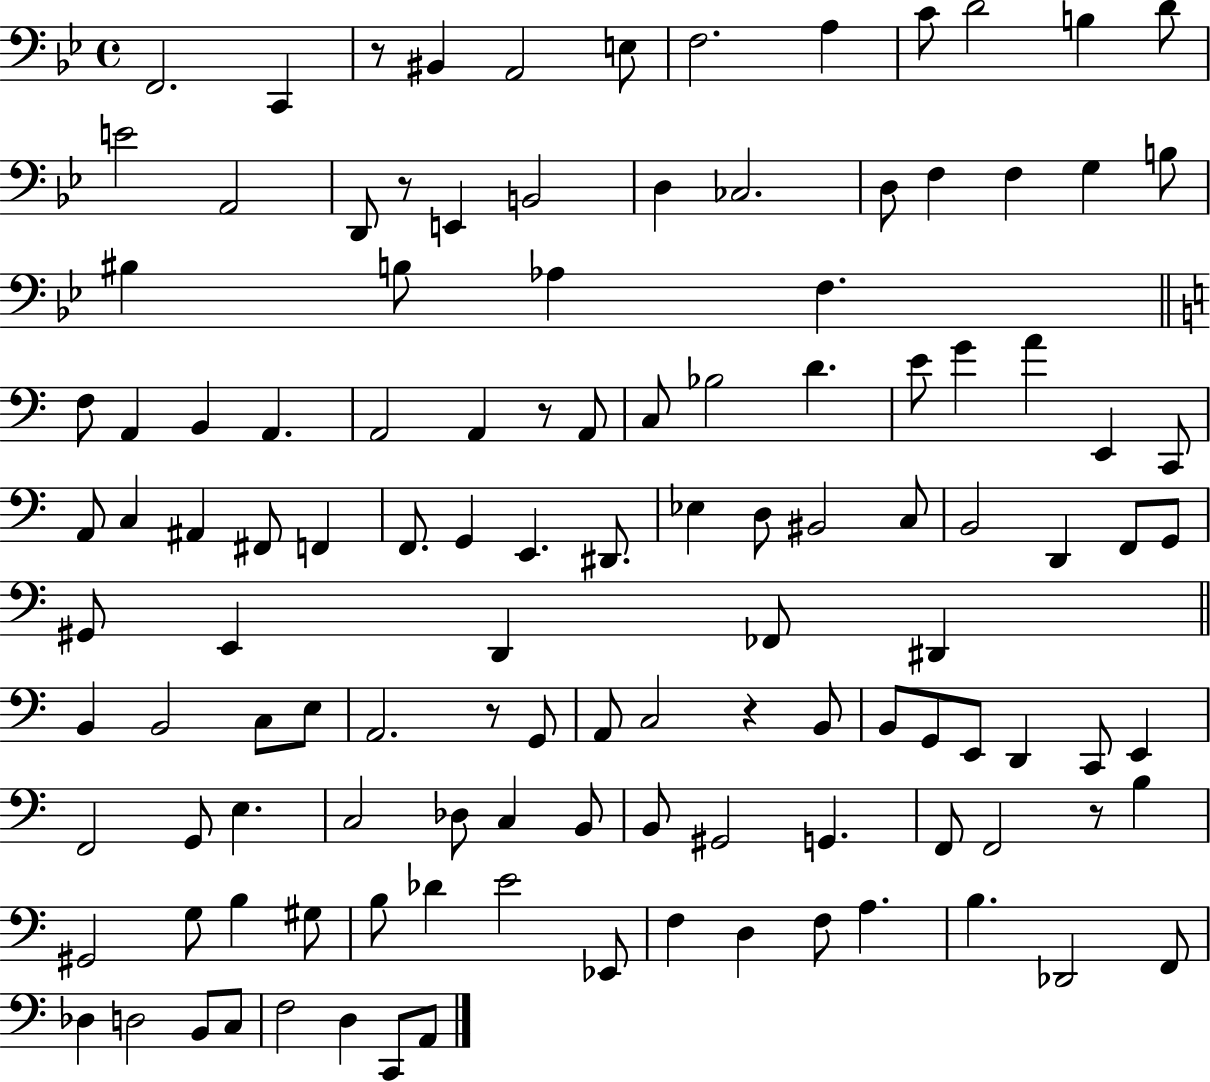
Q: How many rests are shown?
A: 6